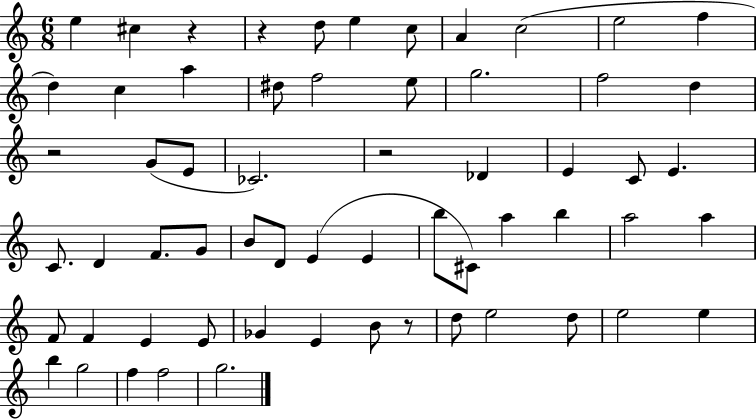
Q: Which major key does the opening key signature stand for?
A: C major